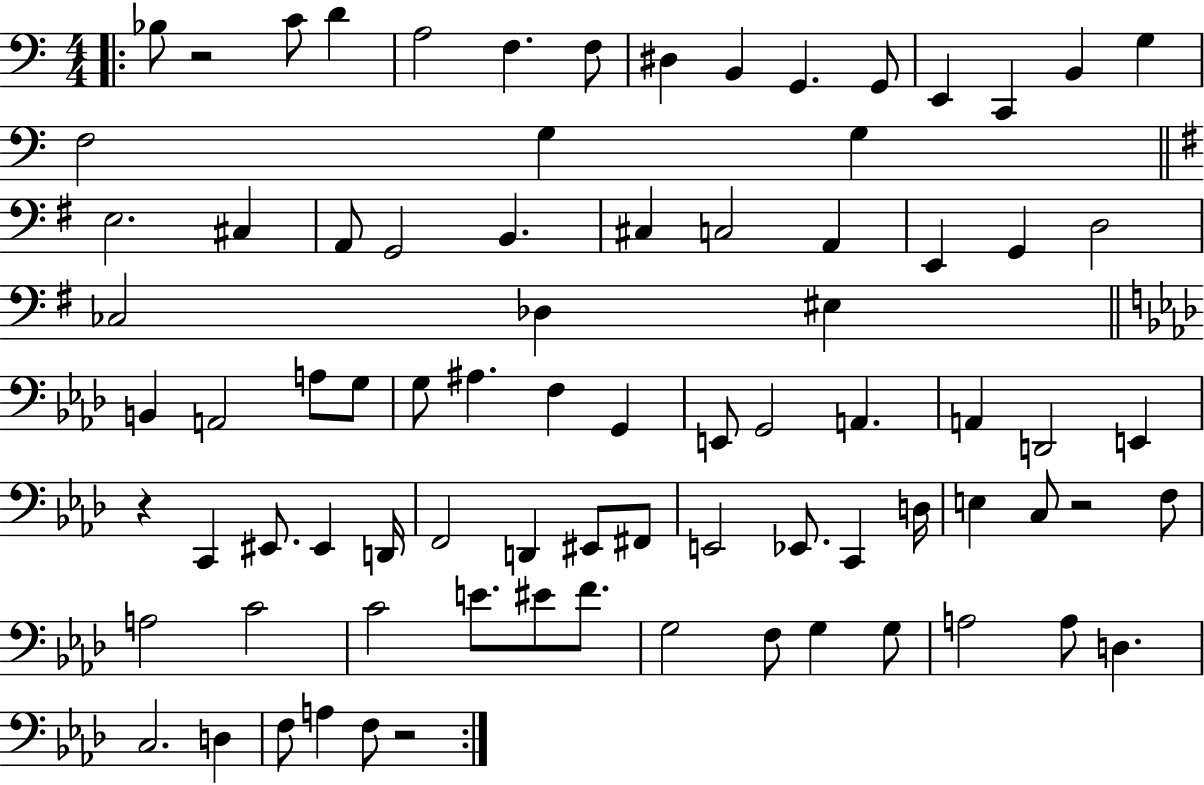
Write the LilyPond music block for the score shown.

{
  \clef bass
  \numericTimeSignature
  \time 4/4
  \key c \major
  \repeat volta 2 { \bar ".|:" bes8 r2 c'8 d'4 | a2 f4. f8 | dis4 b,4 g,4. g,8 | e,4 c,4 b,4 g4 | \break f2 g4 g4 | \bar "||" \break \key e \minor e2. cis4 | a,8 g,2 b,4. | cis4 c2 a,4 | e,4 g,4 d2 | \break ces2 des4 eis4 | \bar "||" \break \key aes \major b,4 a,2 a8 g8 | g8 ais4. f4 g,4 | e,8 g,2 a,4. | a,4 d,2 e,4 | \break r4 c,4 eis,8. eis,4 d,16 | f,2 d,4 eis,8 fis,8 | e,2 ees,8. c,4 d16 | e4 c8 r2 f8 | \break a2 c'2 | c'2 e'8. eis'8 f'8. | g2 f8 g4 g8 | a2 a8 d4. | \break c2. d4 | f8 a4 f8 r2 | }
}